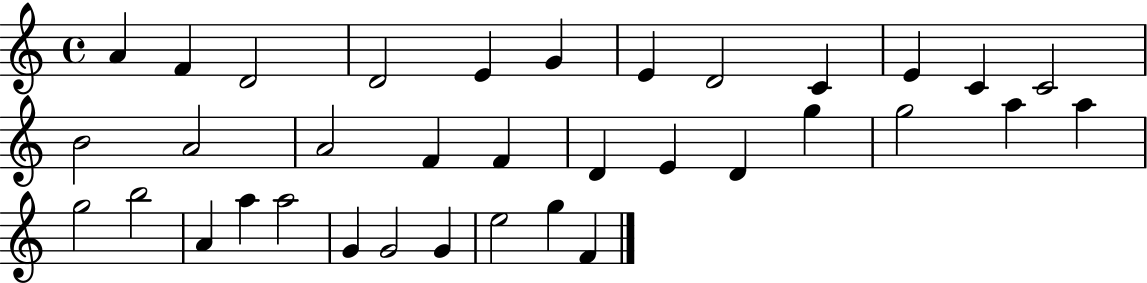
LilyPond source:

{
  \clef treble
  \time 4/4
  \defaultTimeSignature
  \key c \major
  a'4 f'4 d'2 | d'2 e'4 g'4 | e'4 d'2 c'4 | e'4 c'4 c'2 | \break b'2 a'2 | a'2 f'4 f'4 | d'4 e'4 d'4 g''4 | g''2 a''4 a''4 | \break g''2 b''2 | a'4 a''4 a''2 | g'4 g'2 g'4 | e''2 g''4 f'4 | \break \bar "|."
}